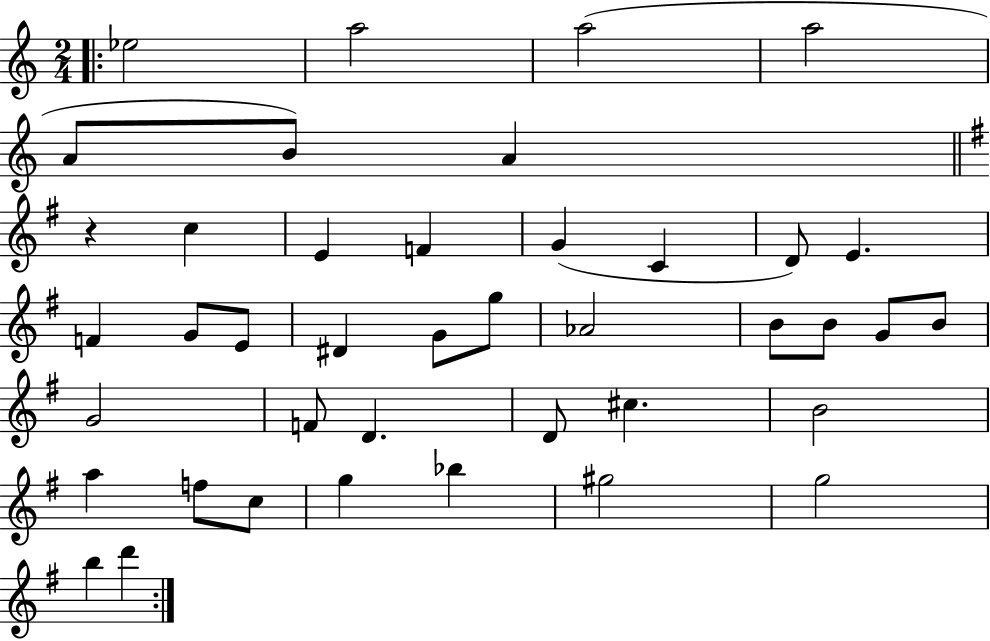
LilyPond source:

{
  \clef treble
  \numericTimeSignature
  \time 2/4
  \key c \major
  \repeat volta 2 { \bar ".|:" ees''2 | a''2 | a''2( | a''2 | \break a'8 b'8) a'4 | \bar "||" \break \key g \major r4 c''4 | e'4 f'4 | g'4( c'4 | d'8) e'4. | \break f'4 g'8 e'8 | dis'4 g'8 g''8 | aes'2 | b'8 b'8 g'8 b'8 | \break g'2 | f'8 d'4. | d'8 cis''4. | b'2 | \break a''4 f''8 c''8 | g''4 bes''4 | gis''2 | g''2 | \break b''4 d'''4 | }
}